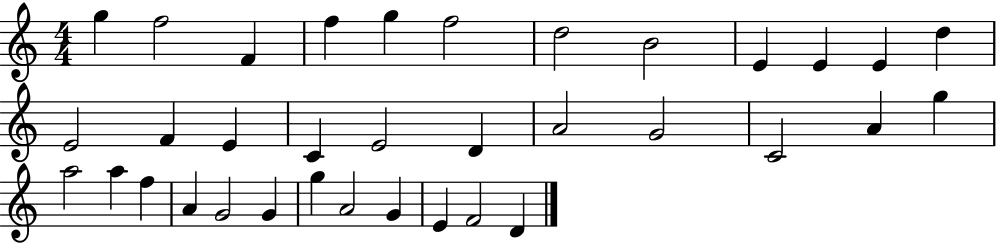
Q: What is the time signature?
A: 4/4